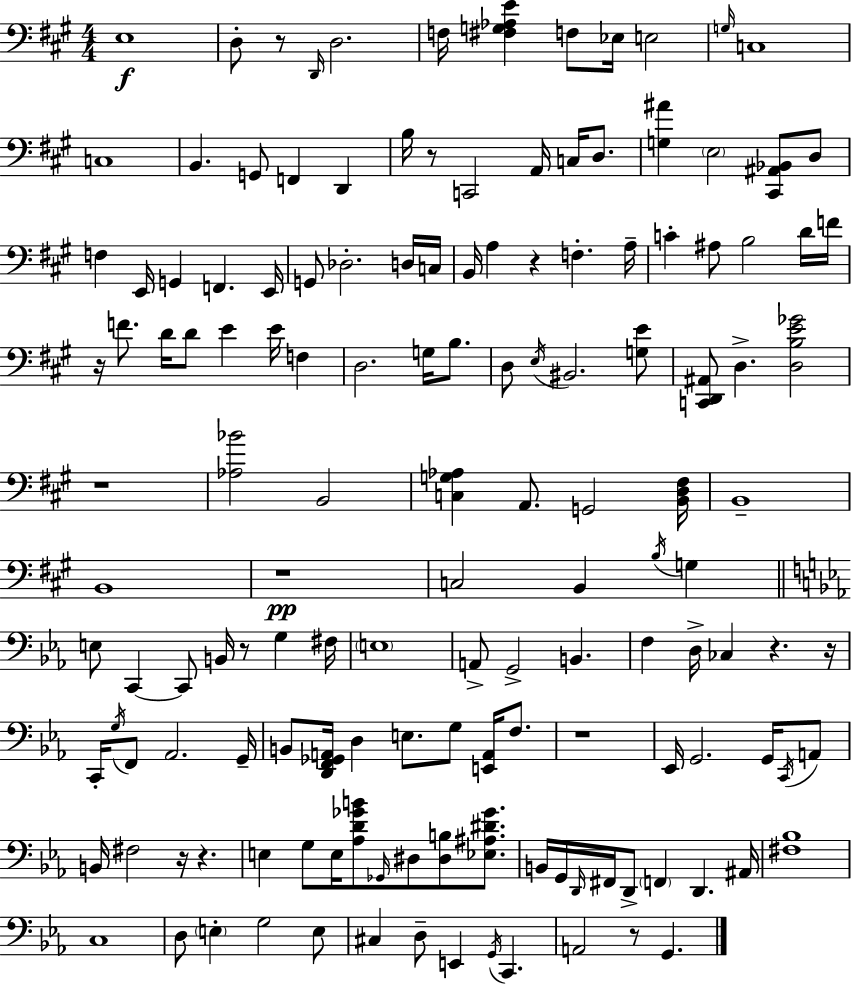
{
  \clef bass
  \numericTimeSignature
  \time 4/4
  \key a \major
  e1\f | d8-. r8 \grace { d,16 } d2. | f16 <fis g aes e'>4 f8 ees16 e2 | \grace { g16 } c1 | \break c1 | b,4. g,8 f,4 d,4 | b16 r8 c,2 a,16 c16 d8. | <g ais'>4 \parenthesize e2 <cis, ais, bes,>8 d8 | \break f4 e,16 g,4 f,4. e,16 | g,8 des2.-. d16 c16 | b,16 a4 r4 f4.-. a16-- | c'4-. ais8 b2 d'16 f'16 | \break r16 f'8. d'16 d'8 e'4 e'16 f4 | d2. g16 b8. | d8 \acciaccatura { e16 } bis,2. <g e'>8 | <c, d, ais,>8 d4.-> <d b e' ges'>2 | \break r1 | <aes bes'>2 b,2 | <c g aes>4 a,8. g,2 <b, d fis>16 | b,1-- | \break b,1 | r1\pp | c2 b,4 \acciaccatura { b16 } g4 | \bar "||" \break \key c \minor e8 c,4~ c,8 b,16 r8 g4 fis16 | \parenthesize e1 | a,8-> g,2-> b,4. | f4 d16-> ces4 r4. r16 | \break c,16-. \acciaccatura { g16 } f,8 aes,2. g,16-- | b,8 <d, f, ges, a,>16 d4 e8. g8 <e, a,>16 f8. | r1 | ees,16 g,2. g,16 \acciaccatura { c,16 } a,8 | \break b,16 fis2 r16 r4. | e4 g8 e16 <aes d' ges' b'>8 \grace { ges,16 } dis8 <dis b>8 <ees ais dis' ges'>8. | b,16 g,16 \grace { d,16 } fis,16 d,8-> \parenthesize f,4 d,4. ais,16 | <fis bes>1 | \break c1 | d8 \parenthesize e4-. g2 e8 | cis4 d8-- e,4 \acciaccatura { g,16 } c,4. | a,2 r8 g,4. | \break \bar "|."
}